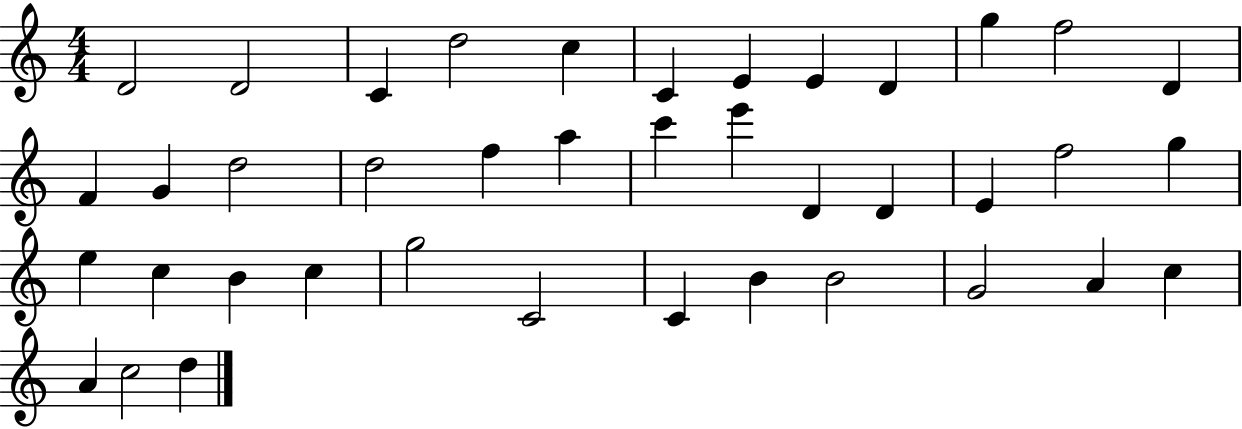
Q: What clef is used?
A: treble